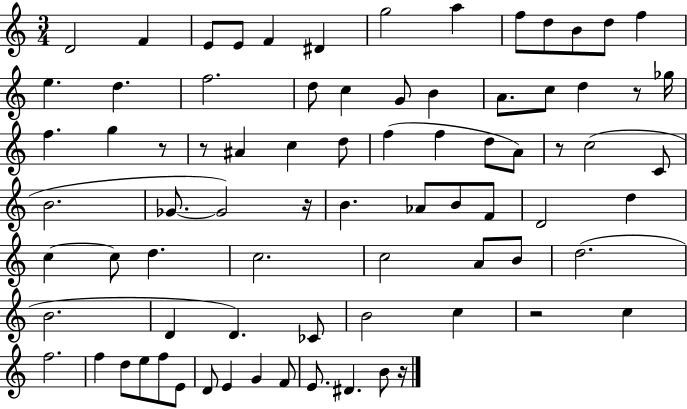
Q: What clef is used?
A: treble